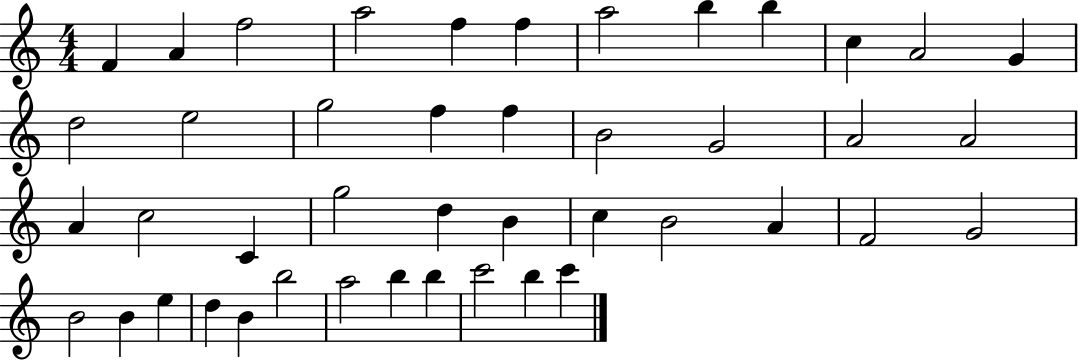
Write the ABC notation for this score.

X:1
T:
M:4/4
L:1/8
K:C
F2 A2 f4 | a4 f2 f2 | a4 b2 b2 | c2 A4 G2 |
d4 e4 | g4 f2 f2 | B4 G4 | A4 A4 |
A2 c4 C2 | g4 d2 B2 | c2 B4 A2 | F4 G4 |
B4 B2 e2 | d2 B2 b4 | a4 b2 b2 | c'4 b2 c'2 |]